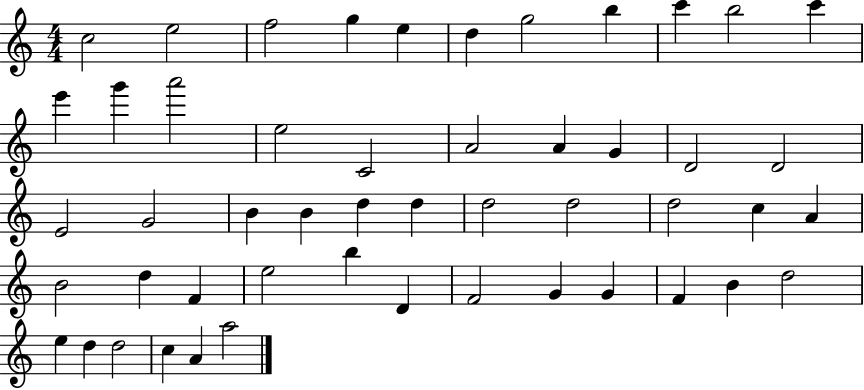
{
  \clef treble
  \numericTimeSignature
  \time 4/4
  \key c \major
  c''2 e''2 | f''2 g''4 e''4 | d''4 g''2 b''4 | c'''4 b''2 c'''4 | \break e'''4 g'''4 a'''2 | e''2 c'2 | a'2 a'4 g'4 | d'2 d'2 | \break e'2 g'2 | b'4 b'4 d''4 d''4 | d''2 d''2 | d''2 c''4 a'4 | \break b'2 d''4 f'4 | e''2 b''4 d'4 | f'2 g'4 g'4 | f'4 b'4 d''2 | \break e''4 d''4 d''2 | c''4 a'4 a''2 | \bar "|."
}